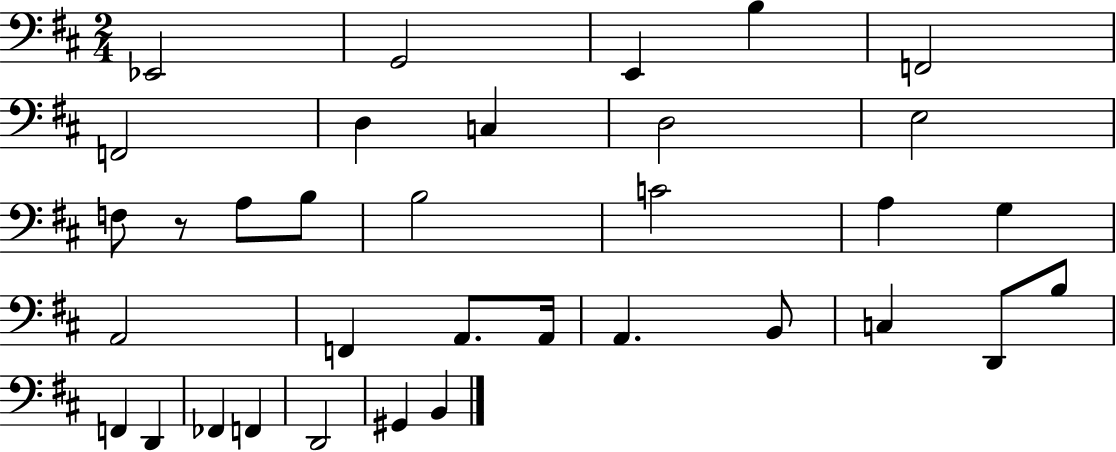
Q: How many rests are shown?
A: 1